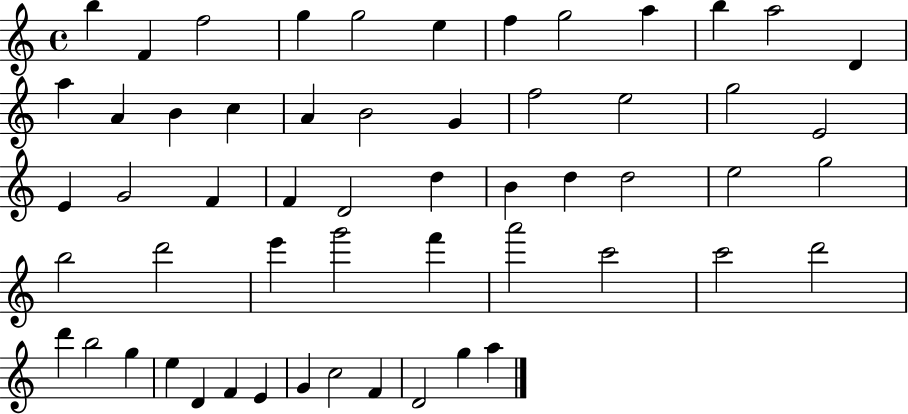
X:1
T:
M:C
L:1/8
K:C
b2 F2 f4 | g2 g4 e2 | f2 g4 a2 | b2 a4 D2 |
a2 A2 B2 c2 | A2 B4 G2 | f4 e4 | g4 E4 |
E2 G4 F2 | F2 D4 d2 | B2 d2 d4 | e4 g4 |
b4 d'4 | e'2 g'4 f'2 | a'4 c'4 | c'4 d'4 |
d'2 b4 g2 | e2 D2 F2 E2 | G2 c4 F2 | D4 g2 a2 |]